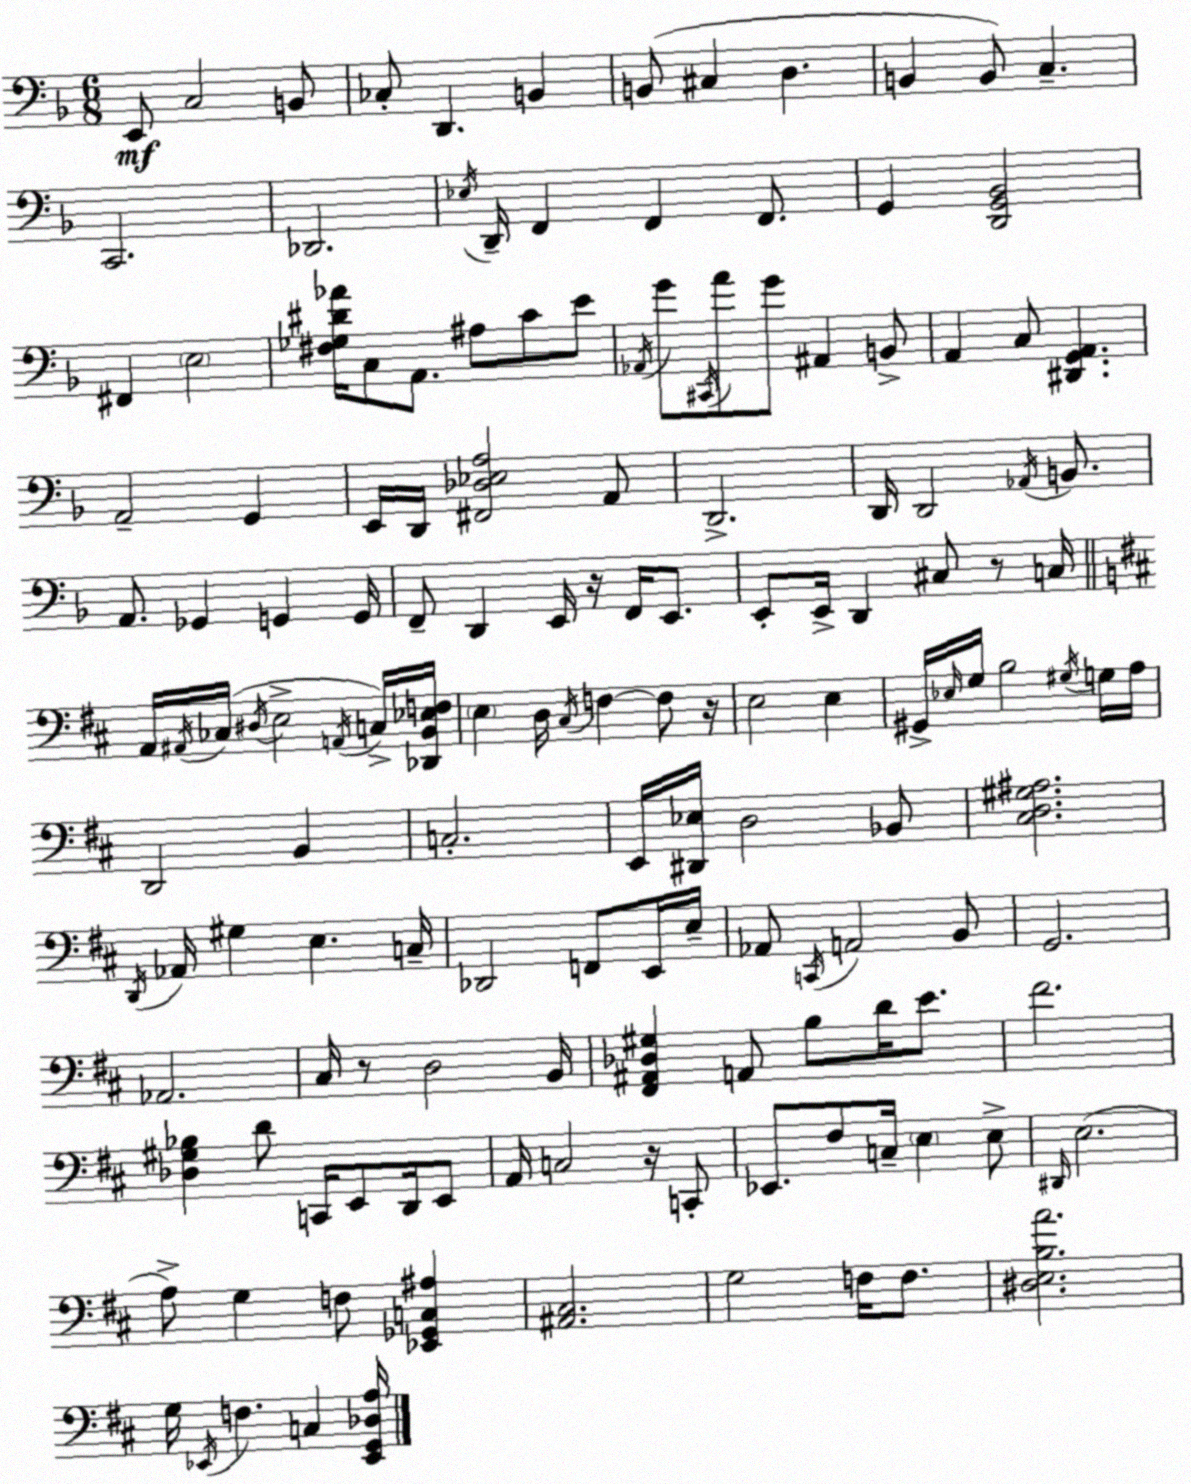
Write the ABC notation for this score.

X:1
T:
M:6/8
L:1/8
K:Dm clef=bass
!mf!E,, C,4 =B,, | ._C, D,,3 =B,,2 | (=B,, ^C,2 D,3 | =B,,2 =B,,) !tenuto!C,3 |
C,,6 | _D,,6 | {/_E,/2} !tenuto!D,,/2 F,,2 F,,2 F,,3/2 | G,,2 [D,,G,,B,,]4 |
^F,,2 E,4 | [^F,_G,^D_A]/2 C, =A,,3/2 ^A, C E | {/_A,,/2} G {/^C,,/2} =A G ^A,,2 !accent!=B,, | A,,2 C, [^D,,G,,A,,]3 |
!tenuto!A,,4 G,,2 | E,,/2 D,,/2 [^F,,_D,_E,A,]4 A,, | !accent!D,,6 | D,,/2 D,,4 {/_A,,/2} =B,,3/2 |
A,,3/2 _G,,2 =G,,2 =G,,/2 | !tenuto!F,, D,,2 E,,/2 z/2 F,,/2 E,,3/2 | .E,, !accent!E,,/2 D,,2 ^C, z =C,/2 ||
K:D clef=bass
A,,/2 {/^A,,/2} (_C,/2 {/^D,/2} !accent!E,4 {/=A,,/2} !accent!=C,/2) [_D,,B,,_E,=F,]/2 | E,2 D,/2 {/C,/2} =F,2- =F, z/2 | E,4 E,2 | !accent!^G,,/2 {_E,/2} =G,/2 B,4 {/^G,/2} =G,/2 A,/2 |
D,,4 B,,2 | .=C,6 | E,,/2 [^D,,_E,]/2 =D,4 _B,, | [C,D,^G,^A,]6 |
{/D,,/2} _A,,/2 ^G,2 E,3 !tenuto!=C,/2 | _D,,4 =F,, E,,/2 !tenuto!E,/2 | _A,, {/=C,,/2} =A,,4 B,, | G,,6 |
_A,,6 | C,/2 z D,4 B,,/2 | [F,,^A,,_D,^G,]2 =A,, B, =D/2 E3/2 | F6 |
[_D,^G,_B,]2 =D =C,,/2 E,, =D,,/2 E,, | A,,/2 =C,4 z/2 .=C,, | _E,,3/2 F, !tenuto!=C,/2 =E,2 !accent!=E, | {^D,,/2} (E,6 |
!accent!A,) G,2 =F, [_E,,_G,,=C,^A,]2 | [^A,,C,]6 | G,4 =F,/2 =F,3/2 | [^D,E,B,A]6 |
G,/2 {/_E,,/2} =F,3 =C,2 [_E,,G,,_D,A,]/2 |]